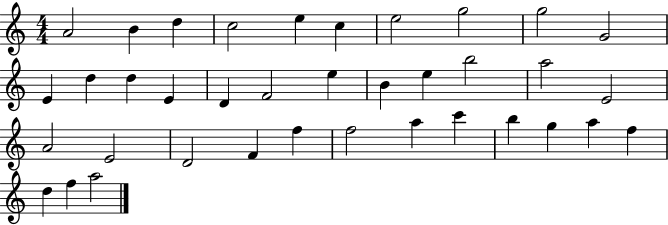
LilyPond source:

{
  \clef treble
  \numericTimeSignature
  \time 4/4
  \key c \major
  a'2 b'4 d''4 | c''2 e''4 c''4 | e''2 g''2 | g''2 g'2 | \break e'4 d''4 d''4 e'4 | d'4 f'2 e''4 | b'4 e''4 b''2 | a''2 e'2 | \break a'2 e'2 | d'2 f'4 f''4 | f''2 a''4 c'''4 | b''4 g''4 a''4 f''4 | \break d''4 f''4 a''2 | \bar "|."
}